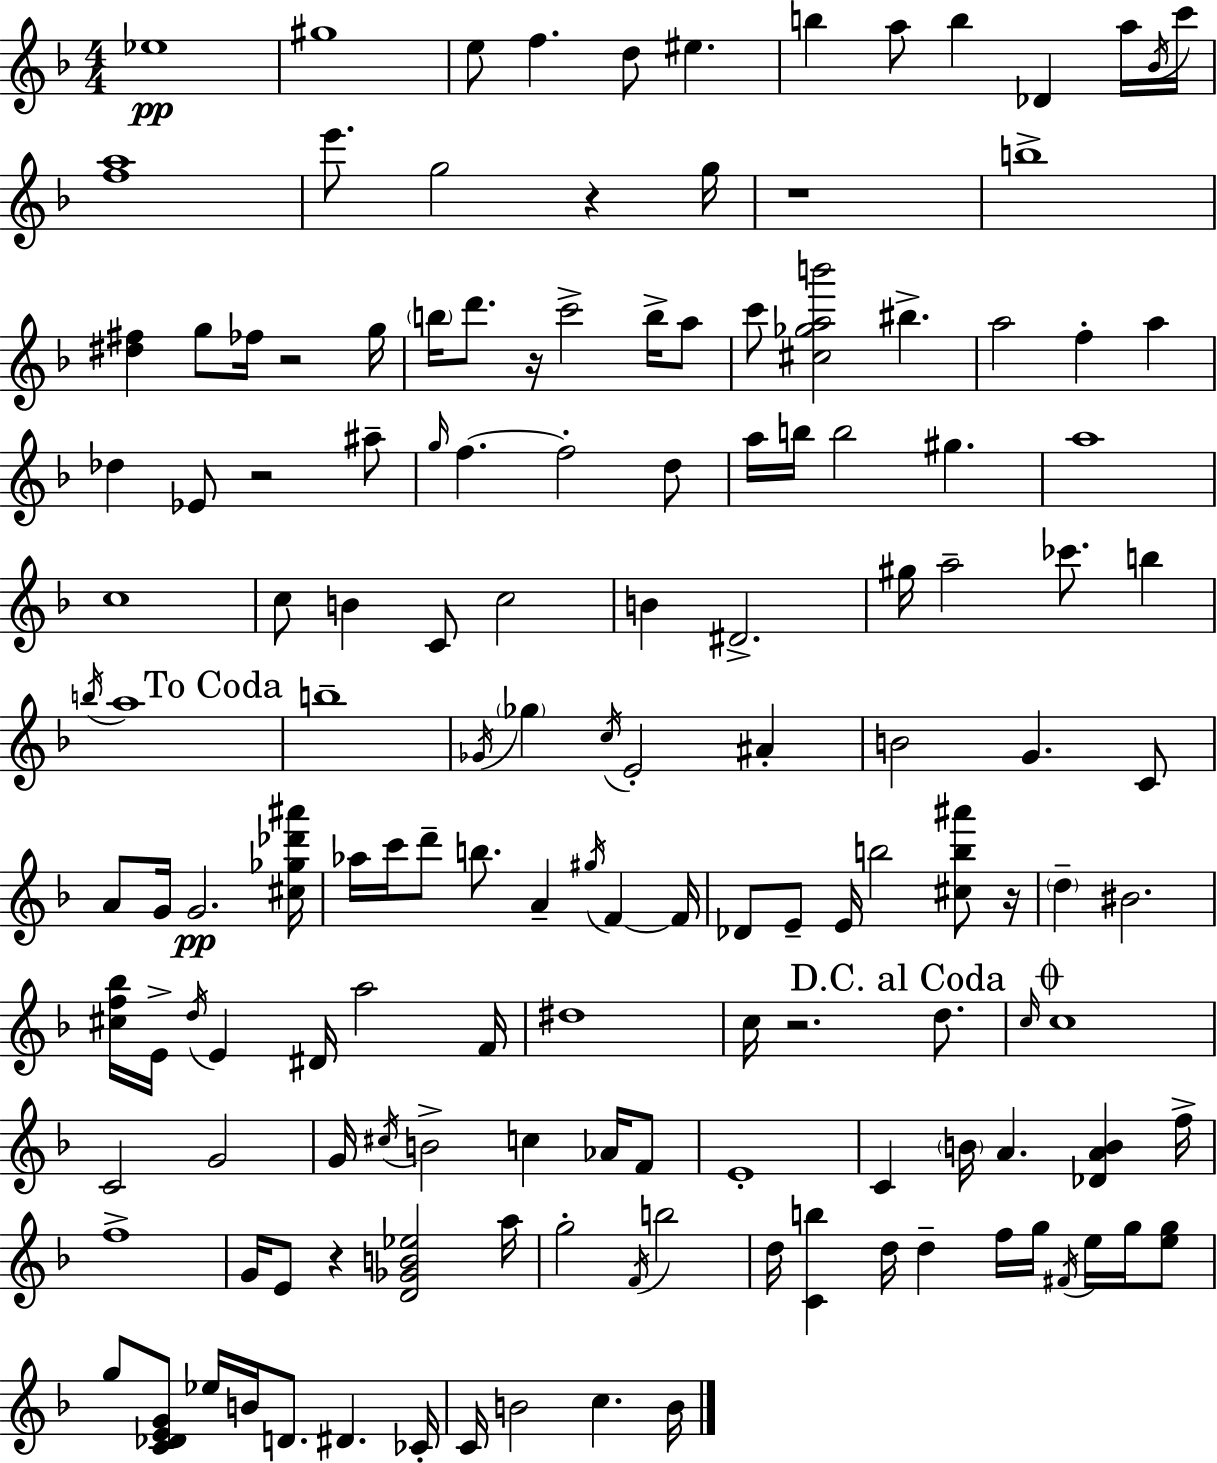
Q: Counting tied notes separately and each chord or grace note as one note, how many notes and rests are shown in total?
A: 149